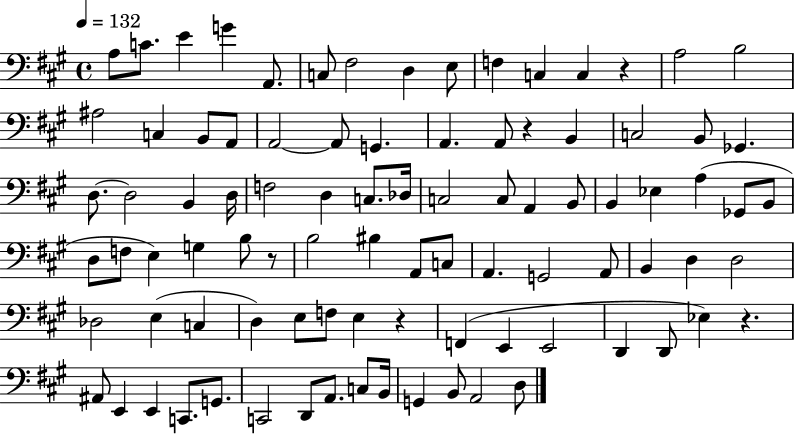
{
  \clef bass
  \time 4/4
  \defaultTimeSignature
  \key a \major
  \tempo 4 = 132
  a8 c'8. e'4 g'4 a,8. | c8 fis2 d4 e8 | f4 c4 c4 r4 | a2 b2 | \break ais2 c4 b,8 a,8 | a,2~ a,8 g,4. | a,4. a,8 r4 b,4 | c2 b,8 ges,4. | \break d8.~ d2 b,4 d16 | f2 d4 c8. des16 | c2 c8 a,4 b,8 | b,4 ees4 a4( ges,8 b,8 | \break d8 f8 e4) g4 b8 r8 | b2 bis4 a,8 c8 | a,4. g,2 a,8 | b,4 d4 d2 | \break des2 e4( c4 | d4) e8 f8 e4 r4 | f,4( e,4 e,2 | d,4 d,8 ees4) r4. | \break ais,8 e,4 e,4 c,8. g,8. | c,2 d,8 a,8. c8 b,16 | g,4 b,8 a,2 d8 | \bar "|."
}